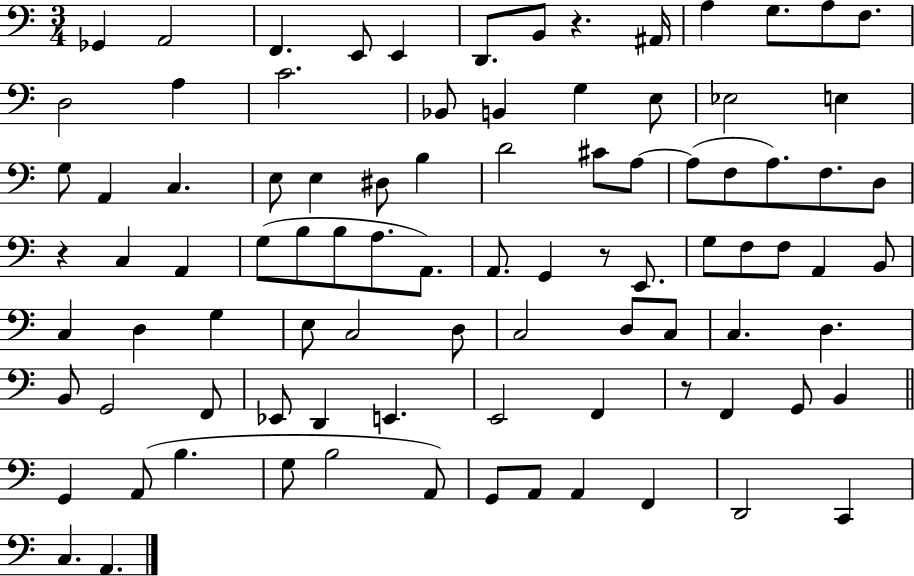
{
  \clef bass
  \numericTimeSignature
  \time 3/4
  \key c \major
  ges,4 a,2 | f,4. e,8 e,4 | d,8. b,8 r4. ais,16 | a4 g8. a8 f8. | \break d2 a4 | c'2. | bes,8 b,4 g4 e8 | ees2 e4 | \break g8 a,4 c4. | e8 e4 dis8 b4 | d'2 cis'8 a8~ | a8( f8 a8.) f8. d8 | \break r4 c4 a,4 | g8( b8 b8 a8. a,8.) | a,8. g,4 r8 e,8. | g8 f8 f8 a,4 b,8 | \break c4 d4 g4 | e8 c2 d8 | c2 d8 c8 | c4. d4. | \break b,8 g,2 f,8 | ees,8 d,4 e,4. | e,2 f,4 | r8 f,4 g,8 b,4 | \break \bar "||" \break \key a \minor g,4 a,8( b4. | g8 b2 a,8) | g,8 a,8 a,4 f,4 | d,2 c,4 | \break c4. a,4. | \bar "|."
}